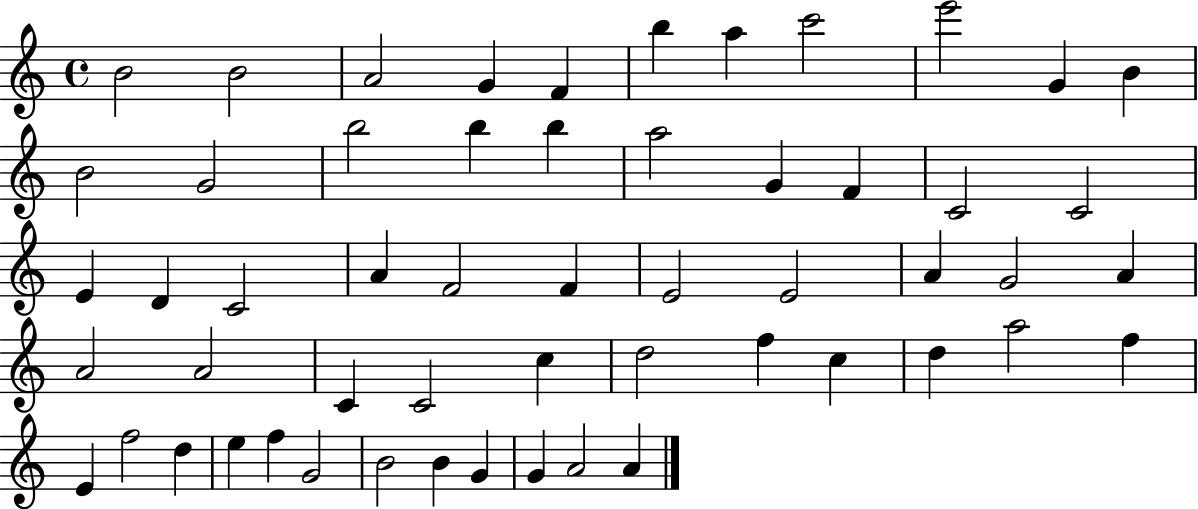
{
  \clef treble
  \time 4/4
  \defaultTimeSignature
  \key c \major
  b'2 b'2 | a'2 g'4 f'4 | b''4 a''4 c'''2 | e'''2 g'4 b'4 | \break b'2 g'2 | b''2 b''4 b''4 | a''2 g'4 f'4 | c'2 c'2 | \break e'4 d'4 c'2 | a'4 f'2 f'4 | e'2 e'2 | a'4 g'2 a'4 | \break a'2 a'2 | c'4 c'2 c''4 | d''2 f''4 c''4 | d''4 a''2 f''4 | \break e'4 f''2 d''4 | e''4 f''4 g'2 | b'2 b'4 g'4 | g'4 a'2 a'4 | \break \bar "|."
}